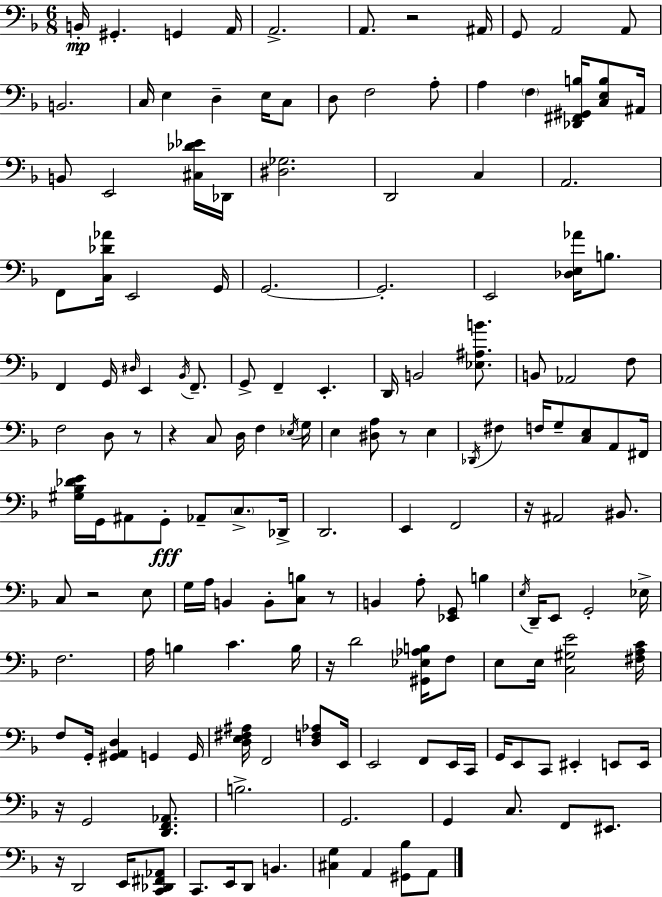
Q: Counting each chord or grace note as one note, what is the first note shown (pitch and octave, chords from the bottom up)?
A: B2